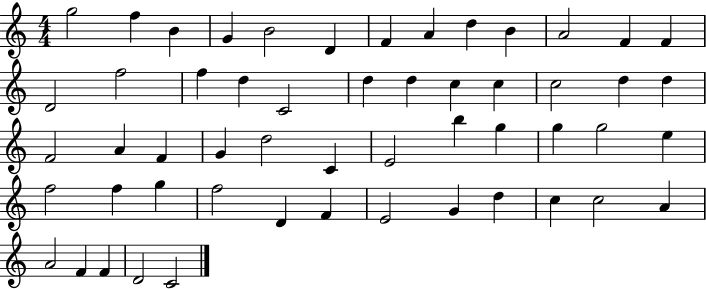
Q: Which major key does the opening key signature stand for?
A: C major